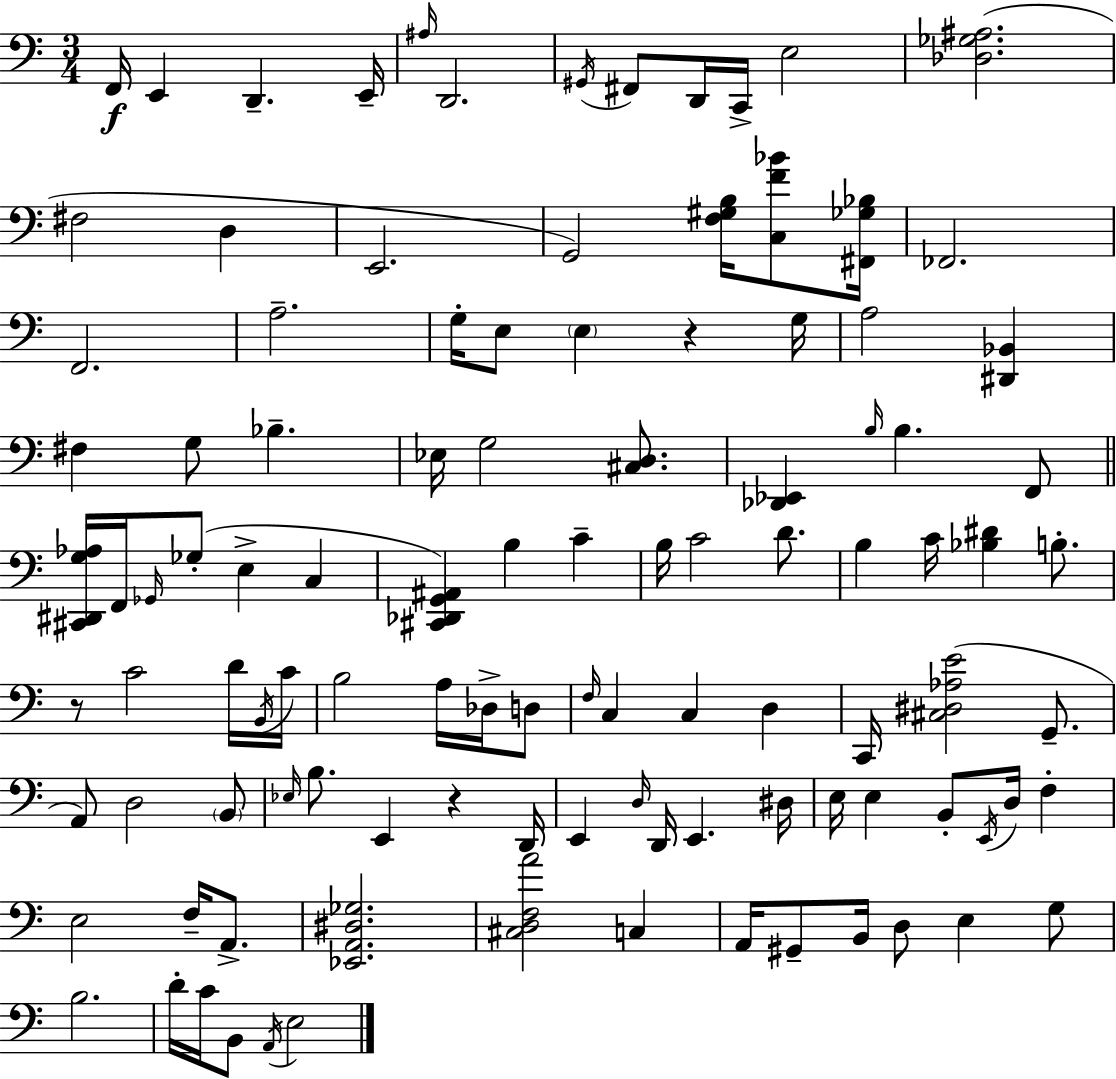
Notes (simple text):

F2/s E2/q D2/q. E2/s {A#3/s} D2/h. {G#2/s} F#2/e D2/s C2/s E3/h [Db3,Gb3,A#3]/h. F#3/h D3/q E2/h. G2/h [F3,G#3,B3]/s [C3,F4,Bb4]/e [F#2,Gb3,Bb3]/s Fb2/h. F2/h. A3/h. G3/s E3/e E3/q R/q G3/s A3/h [D#2,Bb2]/q F#3/q G3/e Bb3/q. Eb3/s G3/h [C#3,D3]/e. [Db2,Eb2]/q {B3/s} B3/q. F2/e [C#2,D#2,G3,Ab3]/s F2/s {Gb2/s} Gb3/e E3/q C3/q [C#2,Db2,G2,A#2]/q B3/q C4/q B3/s C4/h D4/e. B3/q C4/s [Bb3,D#4]/q B3/e. R/e C4/h D4/s {B2/s} C4/s B3/h A3/s Db3/s D3/e {F3/s} C3/q C3/q D3/q C2/s [C#3,D#3,Ab3,E4]/h G2/e. A2/e D3/h B2/e {Eb3/s} B3/e. E2/q R/q D2/s E2/q {D3/s} D2/s E2/q. D#3/s E3/s E3/q B2/e {E2/s} D3/s F3/q E3/h F3/s A2/e. [Eb2,A2,D#3,Gb3]/h. [C#3,D3,F3,A4]/h C3/q A2/s G#2/e B2/s D3/e E3/q G3/e B3/h. D4/s C4/s B2/e {A2/s} E3/h